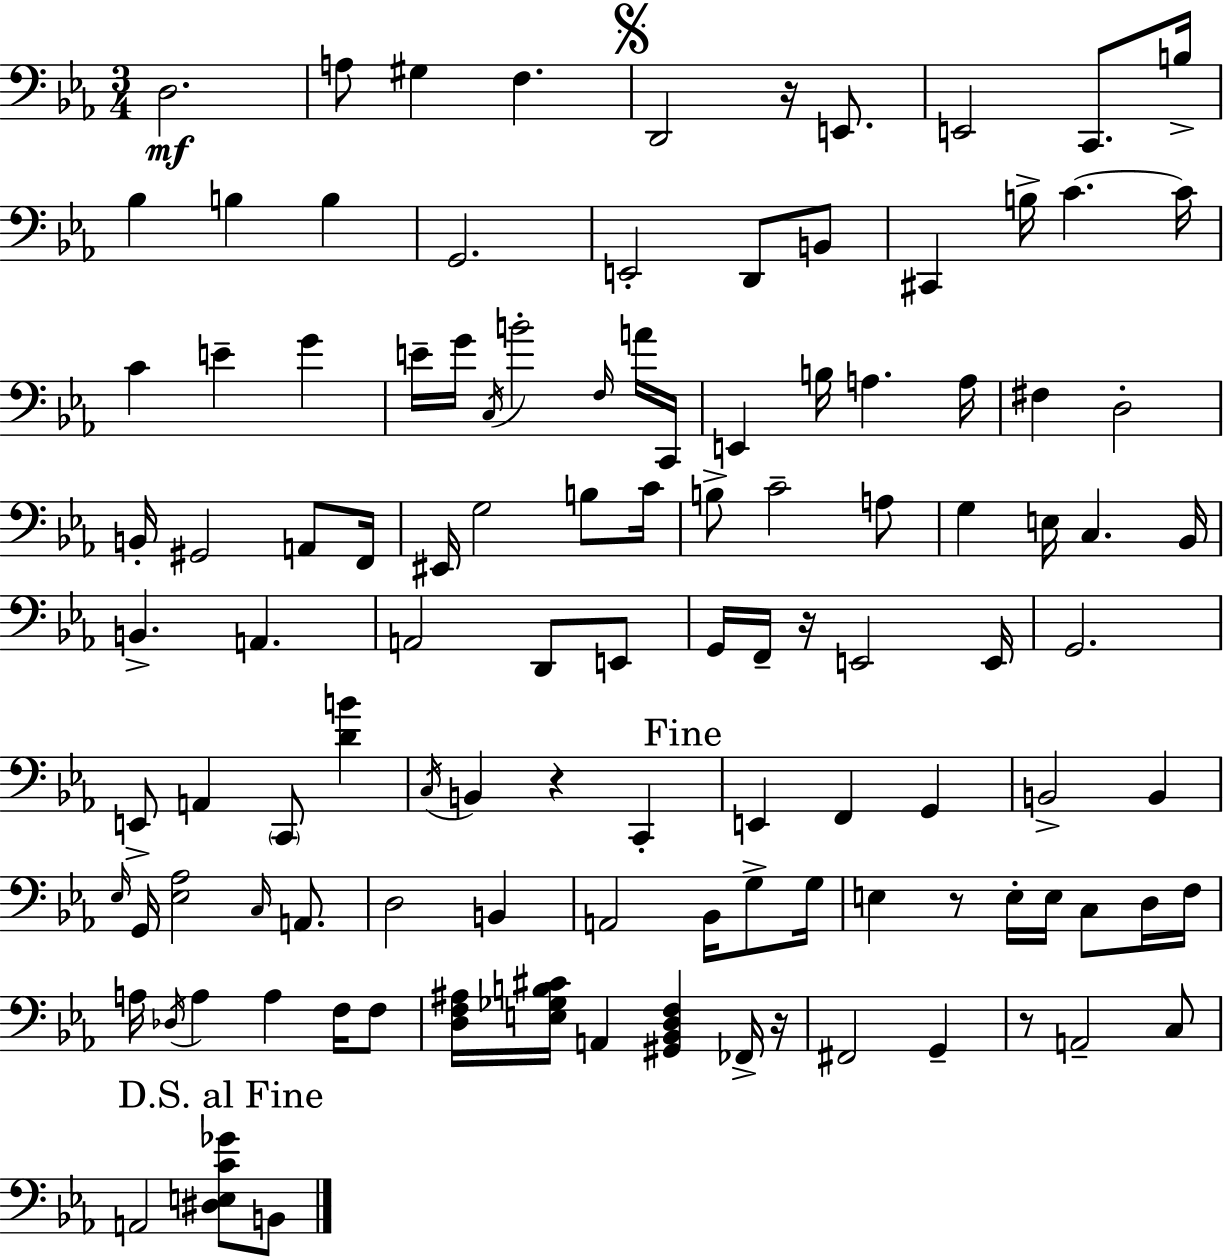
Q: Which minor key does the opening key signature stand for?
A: C minor